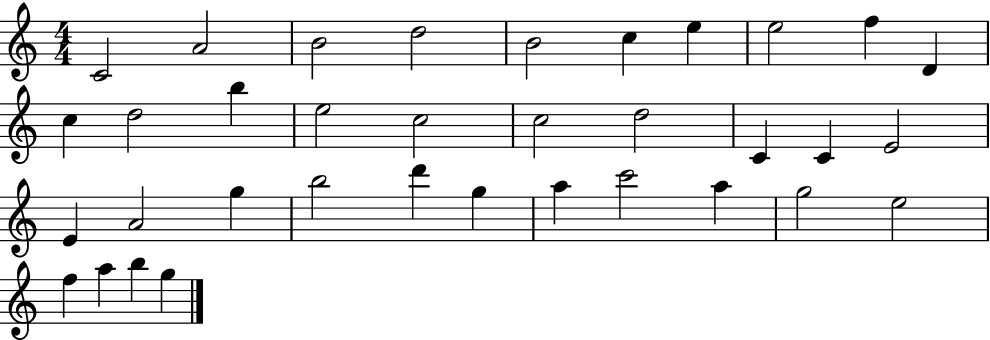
X:1
T:
M:4/4
L:1/8
K:C
C4 A4 | B4 d4 | B4 c2 e2 | e4 f2 D2 |
c2 d4 b2 | e4 c4 | c4 d4 | C2 C2 E4 |
E2 A4 g2 | b4 d'2 g2 | a2 c'4 a2 | g4 e4 |
f2 a2 b2 g2 |]